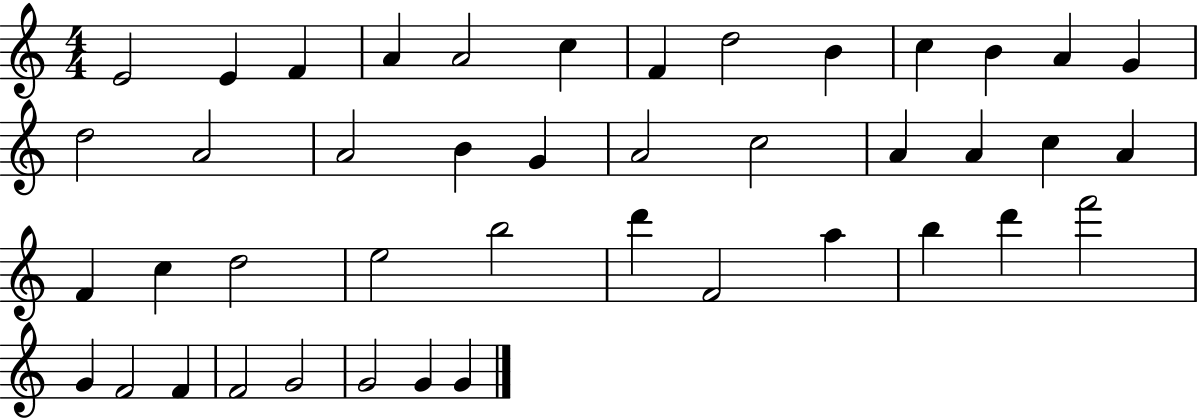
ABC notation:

X:1
T:
M:4/4
L:1/8
K:C
E4 E2 F2 | A2 A4 c2 | F2 d4 B2 | c2 B2 A2 G2 |
d4 A4 | A4 B2 G2 | A4 c4 | A2 A2 c2 A2 |
F2 c2 d4 | e4 b4 | d'2 F4 a2 | b2 d'2 f'4 |
G2 F4 F2 | F4 G4 | G4 G2 G2 |]